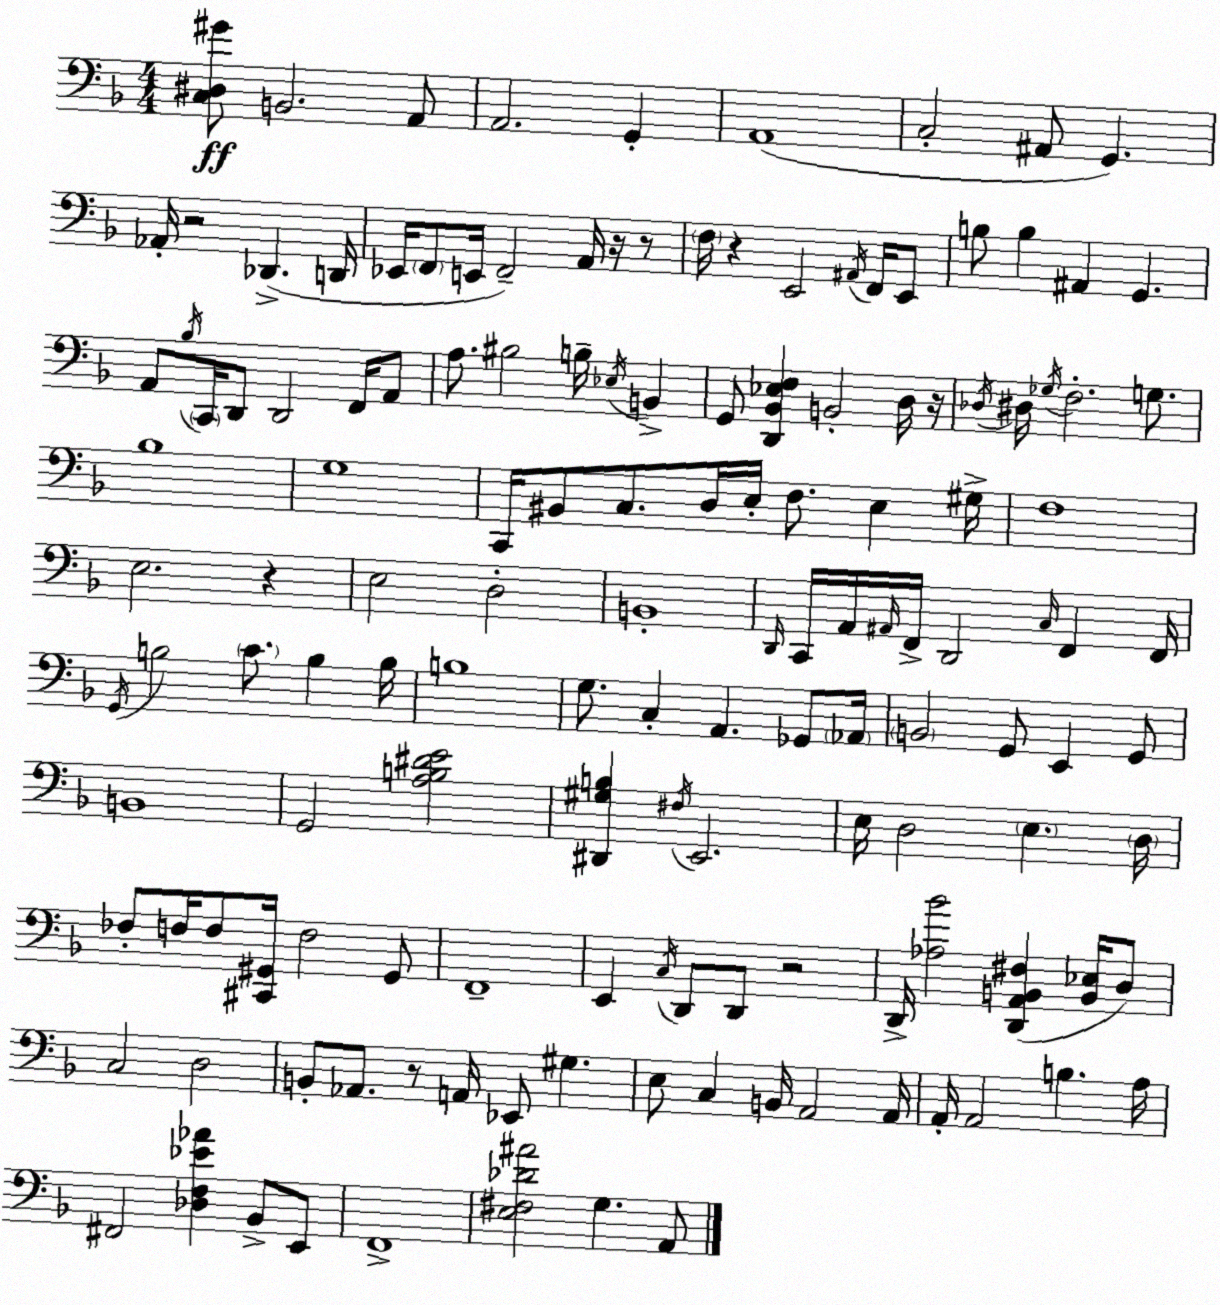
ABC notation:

X:1
T:
M:4/4
L:1/8
K:F clef=bass
!ff![C,^D,^G] =B,,6 A,, | A,,6 .G,,2 | (A,,8 | .C,4 ^A,, G,,3) |
._A,,/2 z4 (!accent!_D,,3 =D,,/2 | _E,,/2 F,, =E,,/2 !tenuto!F,,4) A,,/2 z/2 z | F,/2 z2 E,,4 {/^A,,/2} F,,/2 E,, | =B, =B,2 ^A,,2 G,,3 |
A,, {/B,/2} C,,/2 D,, D,,4 F,,/2 A,, | A,3/2 ^B,4 !tenuto!=B,/2 {/_E,/2} !accent!=B,,2 | G,, [D,,B,,_E,F,]2 .=B,,4 D,/2 z/2 | {/_D,/2} ^D,/2 {/_G,/2} .F,6 =G,3/2 |
B,8 | G,8 | C,,/2 ^B,, C,3/2 D,/2 .E,/2 F,3/2 E,2 !accent!^G,/2 | F,8 |
E,6 z2 | E,4 .D,4 | .=B,,8 | {D,,/2} C,,/2 A,,/2 {^A,,/2} !accent!F,,/2 D,,4 {C,/2} F,,2 F,,/2 |
{/G,,/2} =B,4 C3/2 =B,2 =B,/2 | =B,8 | G,3/2 .C,2 A,,3 _G,, _A,,/2 | =B,,4 G,, E,,2 G,, |
=B,,8 | G,,4 [A,=B,^DE]4 | [^D,,^G,=B,]2 {/^F,/2} E,,6 | E,/2 D,4 E,3 D,/2 |
._F, =F,/2 =F, [^C,,^G,,]/2 =F,4 ^G,, | !tenuto!F,,8 | E,,2 {/C,/2} D,, D,, z4 | !accent!D,,/2 [_A,B]4 ([D,,=A,,=B,,^F,]2 [=B,,_E,]/2 D,) |
C,4 D,4 | .=B,, _A,,3/2 z =A,,/2 _E,, ^G,3 | E, C,2 =B,,/2 A,,4 A,,/2 | .A,,/2 A,,4 =B,3 A,/2 |
^F,,4 [_D,=F,_E_A]2 !accent!B,, =E,, | !accent!F,,8 | [E,^F,_D^A]4 G,3 =A,, |]